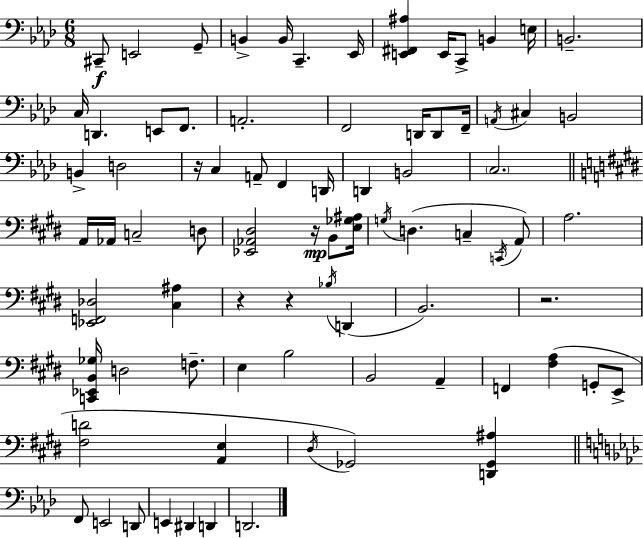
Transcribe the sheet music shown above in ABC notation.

X:1
T:
M:6/8
L:1/8
K:Ab clef=bass
!f!!tenuto!^C,, =E,,4 !tenuto!G,, | !accent!=B,,2 =B,,/2 !tenuto!C,,3 E,,/2 | [=E,,^F,,^A,]2 =E,,/2 !accent!C,, =B,,2 =E,/2 | !tenuto!=B,,6 |
C,/2 =D,,3 =E,, F,,3/2 | .=A,,6 | F,,4 =D,,/2 =D,, !tenuto!F,,/2 | {/=A,,/2} ^C,2 =B,,4 |
!accent!=B,,2 =D,4 | z/2 C,2 !tenuto!=A,, F,,2 =D,,/2 | =D,,2 =B,,4 | C,6 ||
K:E clef=bass
A,,/2 _A,,/2 !tenuto!=C,4 =D, | [_E,,_A,,D,]4 !mp!z/2 B,, [=E,_G,^A,]/2 | {/=G,/2} (=D,3 !tenuto!=C,2 {/=C,,/2} A,,) | A,6 |
[_E,,=F,,_D,]4 [C,^A,]2 | z2 z2 {/_B,/2} (=D,,2 | B,,6) | z6 |
[=C,,_E,,B,,_G,]/2 =D,4 !tenuto!=F,3/2 | E,2 B,4 | B,,4 !tenuto!A,,2 | =F,,2 ([^F,A,]2 .=G,, !accent!E,, |
[F,=D]4 [A,,E,]2 | {/D,/2} _G,,4) [=D,,_G,,^A,]2 ||
K:Ab clef=bass
F,, =E,,4 =D,, | =E,,2 ^D,,2 =D,,2 | =D,,6 |]